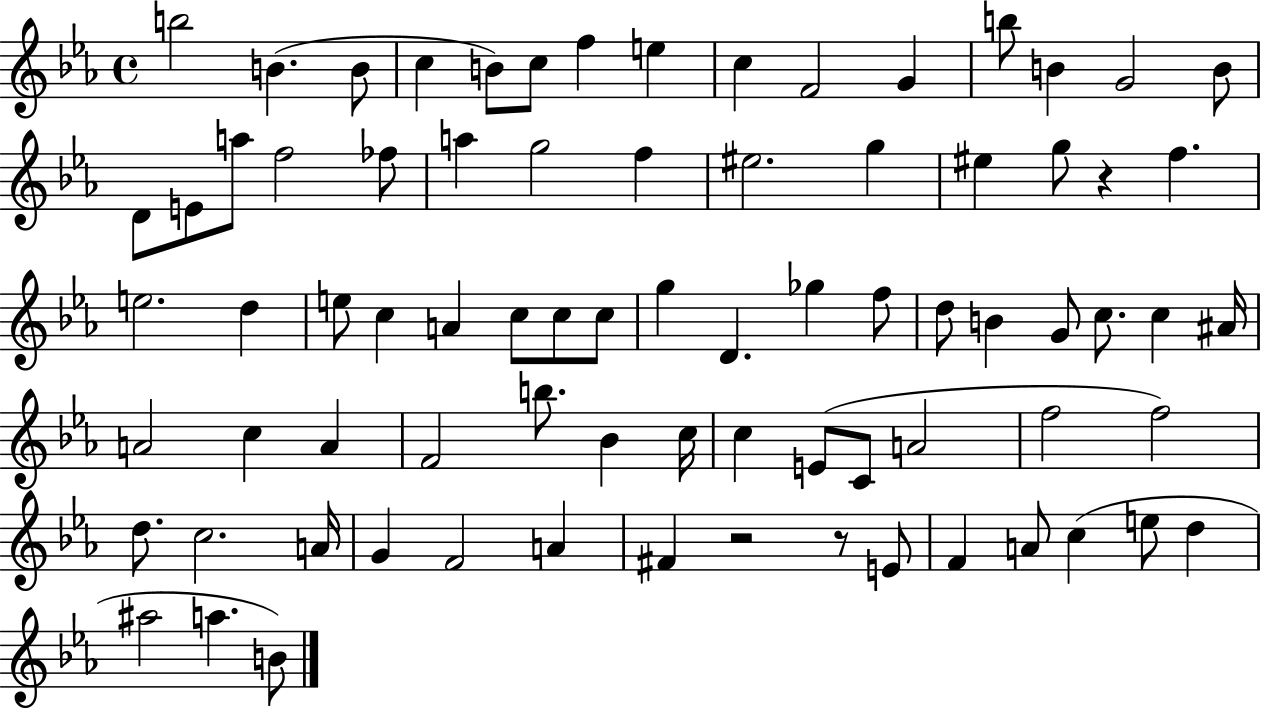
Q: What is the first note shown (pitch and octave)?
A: B5